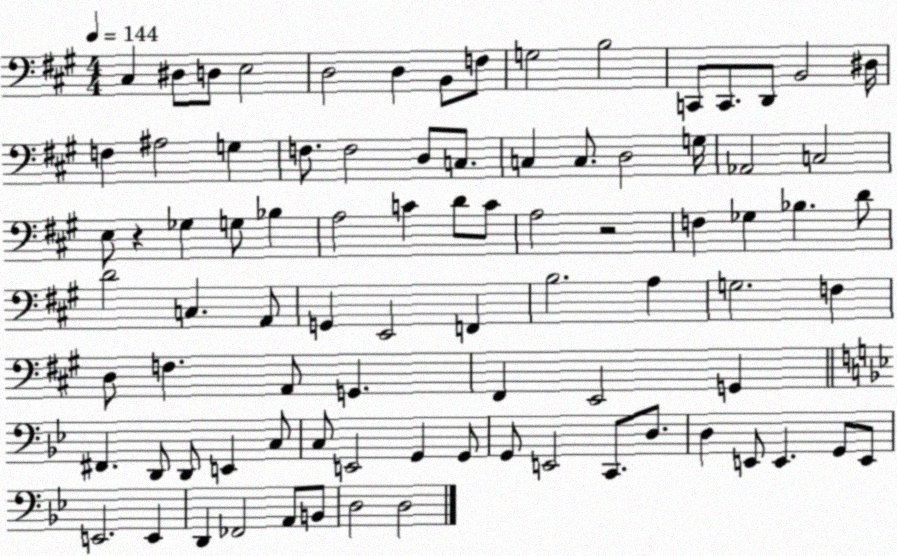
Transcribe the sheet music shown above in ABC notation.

X:1
T:
M:4/4
L:1/8
Q:1/4=144
K:A clef=bass
C,2 ^D, =D, E,4 | D,4 D,2 B,, =F, | =G,4 B,4 | =C,, =C,,3/2 D,, B,,4 ^D,/2 |
=F,2 ^A,4 =G,2 | =F,3/2 =F,4 D, =C,3/2 | =C,2 =C,3/2 D,4 =G,/2 | _A,,4 =C,4 |
E, z2 _G,2 =G, _B,2 | A,4 =C2 D =C | A,4 z4 | =F,2 _G,2 _B,3 D |
D4 =C,3 A,, | =G,,2 E,,4 =F,,2 | B,6 A,2 | =G,6 =F,2 |
D, =F,3 A,, =G,,3 | F,,2 E,,4 =G,,2 ||
K:Gm clef=bass
^F,,3 D,, D,, =E,,2 C, | C, =E,,4 G,,2 G,, | G,, =E,,4 C,,3/2 D,3/2 | D,2 =E,, =E,,3 G,, =E,, |
=E,,6 =E,,2 | D,,2 _F,,4 A,, =B,, | D,4 D,4 |]